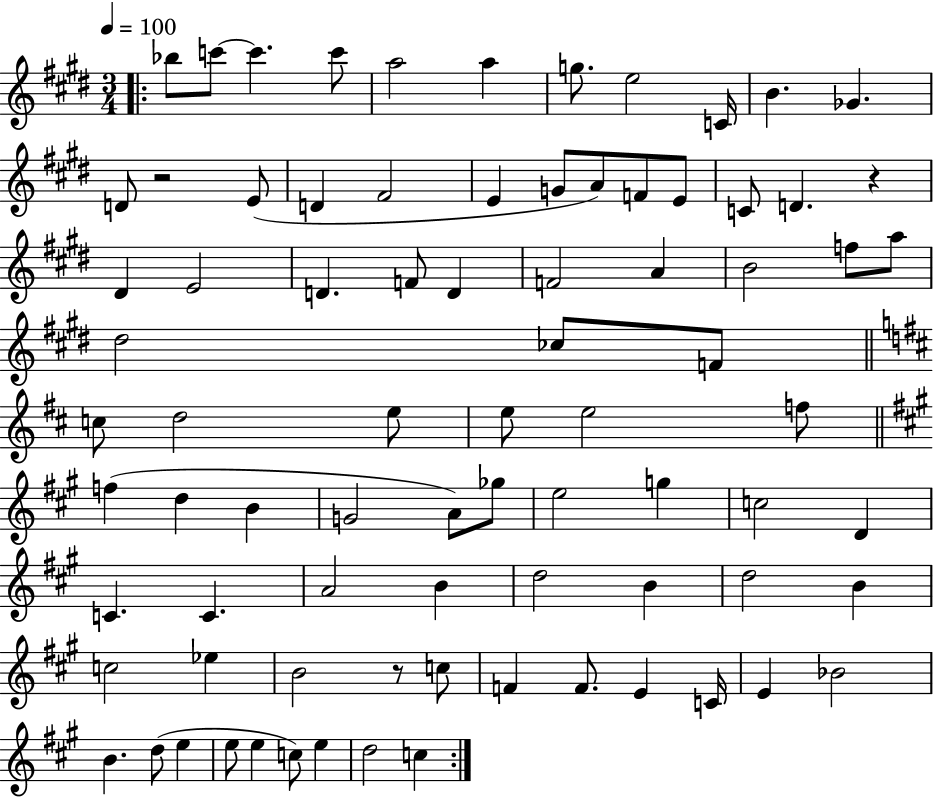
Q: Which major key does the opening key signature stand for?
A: E major